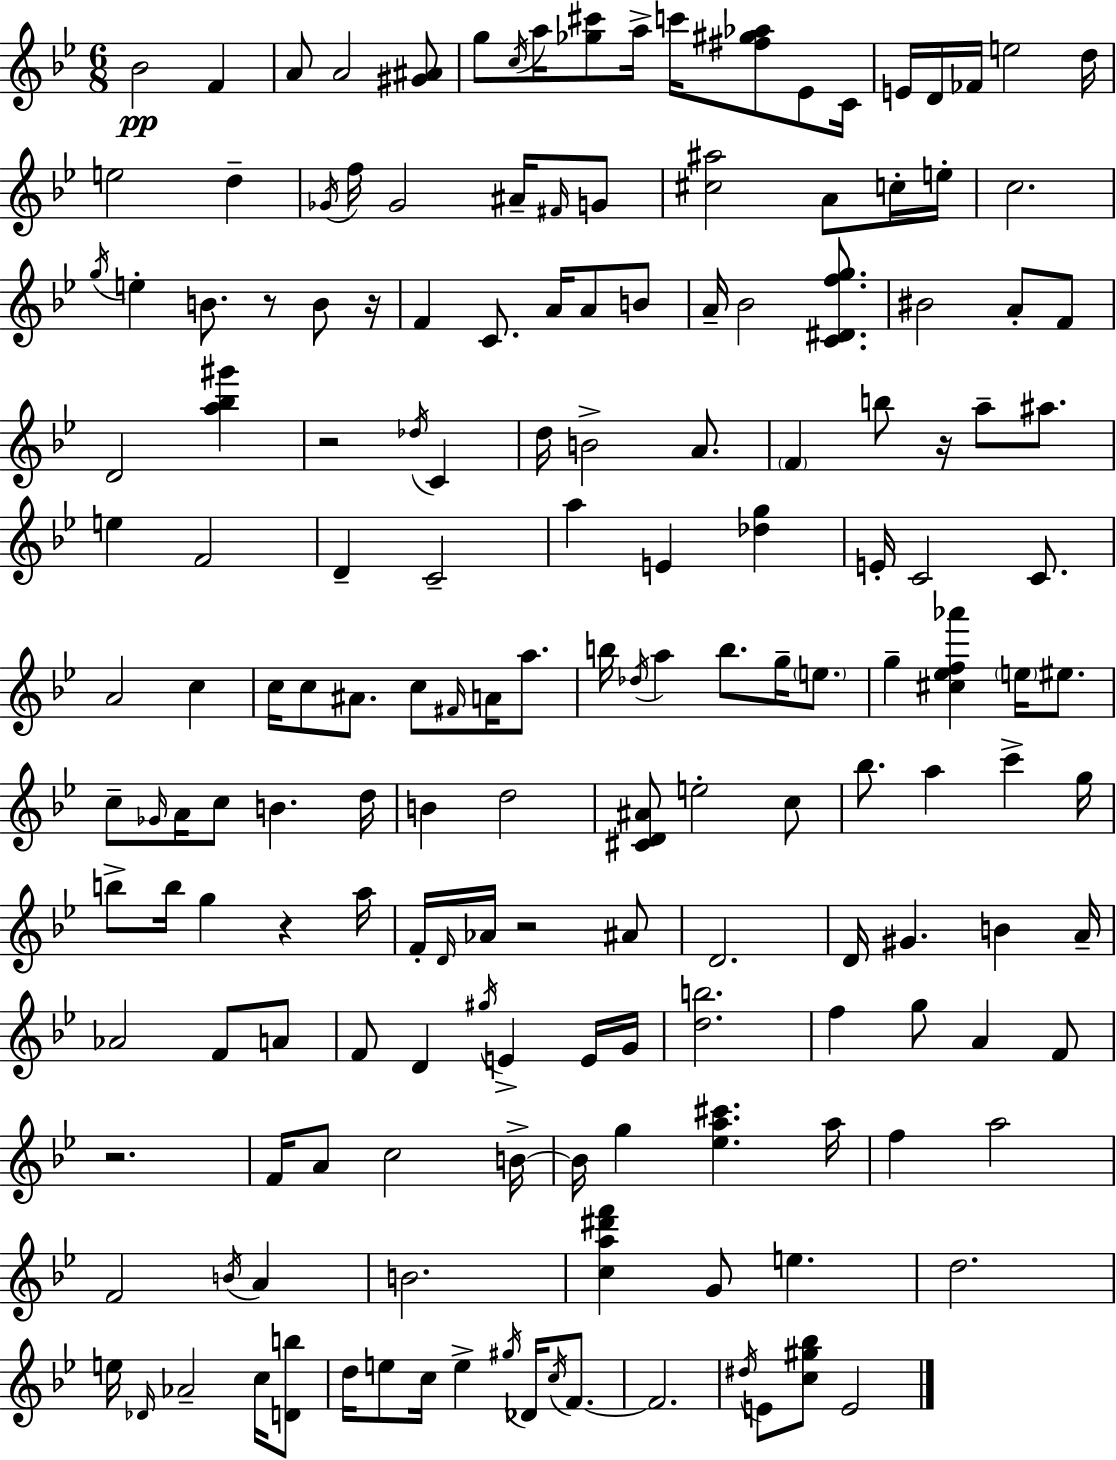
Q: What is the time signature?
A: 6/8